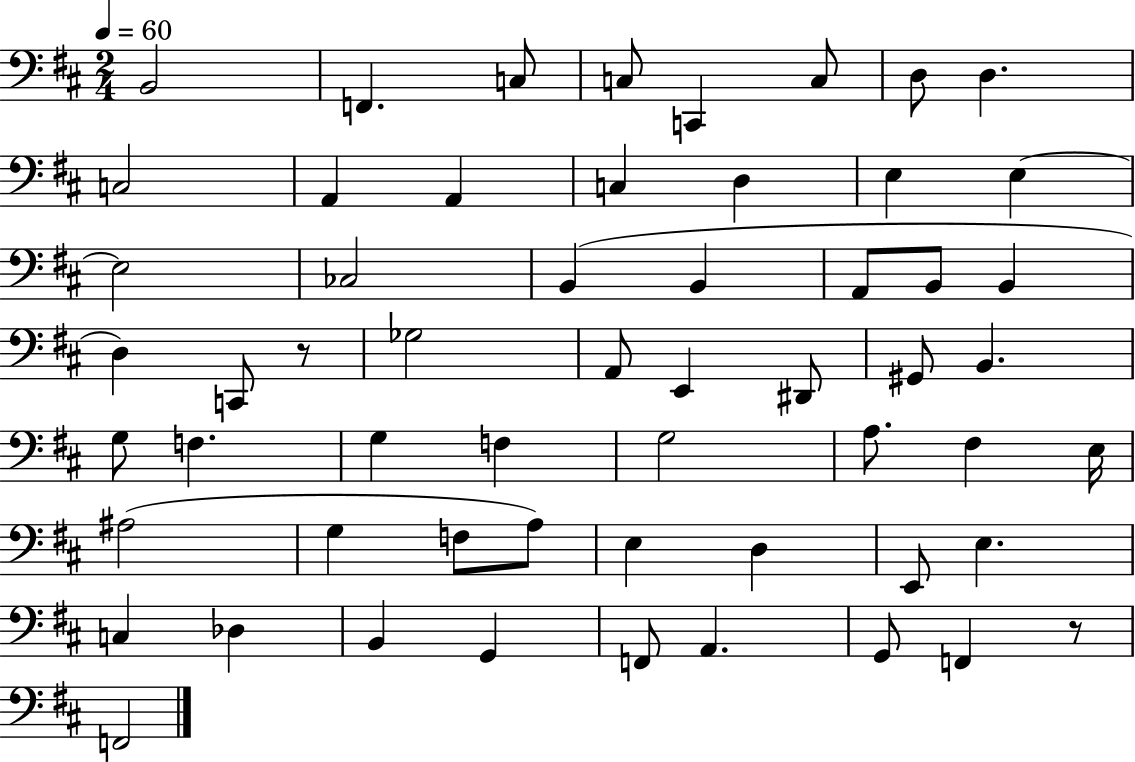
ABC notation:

X:1
T:
M:2/4
L:1/8
Q:1/4=60
K:D clef=bass
B,,4 | =F,,3 =C, | =C, =C,,2 =C, | D, D,3 |
=C,4 | A,,2 A,,2 | =C,2 D,2 | E,2 E,2- |
E,4 | _C,4 | (B,,2 B,,2 | A,, B,, B,,2 |
D,2) =C,, z | _G,4 | A,, E,,2 ^D,, | ^G,, B,,3 |
G, =F,3 | G,2 =F,2 | G,4 | A,3/2 F,2 E,/2 |
(^A,4 | G,2 =F, A,) | E,2 D,2 | E,, E,3 |
=C,2 _D,2 | B,,2 G,,2 | =F,, A,,3 | G,, =F,,2 z |
=F,,4 |]